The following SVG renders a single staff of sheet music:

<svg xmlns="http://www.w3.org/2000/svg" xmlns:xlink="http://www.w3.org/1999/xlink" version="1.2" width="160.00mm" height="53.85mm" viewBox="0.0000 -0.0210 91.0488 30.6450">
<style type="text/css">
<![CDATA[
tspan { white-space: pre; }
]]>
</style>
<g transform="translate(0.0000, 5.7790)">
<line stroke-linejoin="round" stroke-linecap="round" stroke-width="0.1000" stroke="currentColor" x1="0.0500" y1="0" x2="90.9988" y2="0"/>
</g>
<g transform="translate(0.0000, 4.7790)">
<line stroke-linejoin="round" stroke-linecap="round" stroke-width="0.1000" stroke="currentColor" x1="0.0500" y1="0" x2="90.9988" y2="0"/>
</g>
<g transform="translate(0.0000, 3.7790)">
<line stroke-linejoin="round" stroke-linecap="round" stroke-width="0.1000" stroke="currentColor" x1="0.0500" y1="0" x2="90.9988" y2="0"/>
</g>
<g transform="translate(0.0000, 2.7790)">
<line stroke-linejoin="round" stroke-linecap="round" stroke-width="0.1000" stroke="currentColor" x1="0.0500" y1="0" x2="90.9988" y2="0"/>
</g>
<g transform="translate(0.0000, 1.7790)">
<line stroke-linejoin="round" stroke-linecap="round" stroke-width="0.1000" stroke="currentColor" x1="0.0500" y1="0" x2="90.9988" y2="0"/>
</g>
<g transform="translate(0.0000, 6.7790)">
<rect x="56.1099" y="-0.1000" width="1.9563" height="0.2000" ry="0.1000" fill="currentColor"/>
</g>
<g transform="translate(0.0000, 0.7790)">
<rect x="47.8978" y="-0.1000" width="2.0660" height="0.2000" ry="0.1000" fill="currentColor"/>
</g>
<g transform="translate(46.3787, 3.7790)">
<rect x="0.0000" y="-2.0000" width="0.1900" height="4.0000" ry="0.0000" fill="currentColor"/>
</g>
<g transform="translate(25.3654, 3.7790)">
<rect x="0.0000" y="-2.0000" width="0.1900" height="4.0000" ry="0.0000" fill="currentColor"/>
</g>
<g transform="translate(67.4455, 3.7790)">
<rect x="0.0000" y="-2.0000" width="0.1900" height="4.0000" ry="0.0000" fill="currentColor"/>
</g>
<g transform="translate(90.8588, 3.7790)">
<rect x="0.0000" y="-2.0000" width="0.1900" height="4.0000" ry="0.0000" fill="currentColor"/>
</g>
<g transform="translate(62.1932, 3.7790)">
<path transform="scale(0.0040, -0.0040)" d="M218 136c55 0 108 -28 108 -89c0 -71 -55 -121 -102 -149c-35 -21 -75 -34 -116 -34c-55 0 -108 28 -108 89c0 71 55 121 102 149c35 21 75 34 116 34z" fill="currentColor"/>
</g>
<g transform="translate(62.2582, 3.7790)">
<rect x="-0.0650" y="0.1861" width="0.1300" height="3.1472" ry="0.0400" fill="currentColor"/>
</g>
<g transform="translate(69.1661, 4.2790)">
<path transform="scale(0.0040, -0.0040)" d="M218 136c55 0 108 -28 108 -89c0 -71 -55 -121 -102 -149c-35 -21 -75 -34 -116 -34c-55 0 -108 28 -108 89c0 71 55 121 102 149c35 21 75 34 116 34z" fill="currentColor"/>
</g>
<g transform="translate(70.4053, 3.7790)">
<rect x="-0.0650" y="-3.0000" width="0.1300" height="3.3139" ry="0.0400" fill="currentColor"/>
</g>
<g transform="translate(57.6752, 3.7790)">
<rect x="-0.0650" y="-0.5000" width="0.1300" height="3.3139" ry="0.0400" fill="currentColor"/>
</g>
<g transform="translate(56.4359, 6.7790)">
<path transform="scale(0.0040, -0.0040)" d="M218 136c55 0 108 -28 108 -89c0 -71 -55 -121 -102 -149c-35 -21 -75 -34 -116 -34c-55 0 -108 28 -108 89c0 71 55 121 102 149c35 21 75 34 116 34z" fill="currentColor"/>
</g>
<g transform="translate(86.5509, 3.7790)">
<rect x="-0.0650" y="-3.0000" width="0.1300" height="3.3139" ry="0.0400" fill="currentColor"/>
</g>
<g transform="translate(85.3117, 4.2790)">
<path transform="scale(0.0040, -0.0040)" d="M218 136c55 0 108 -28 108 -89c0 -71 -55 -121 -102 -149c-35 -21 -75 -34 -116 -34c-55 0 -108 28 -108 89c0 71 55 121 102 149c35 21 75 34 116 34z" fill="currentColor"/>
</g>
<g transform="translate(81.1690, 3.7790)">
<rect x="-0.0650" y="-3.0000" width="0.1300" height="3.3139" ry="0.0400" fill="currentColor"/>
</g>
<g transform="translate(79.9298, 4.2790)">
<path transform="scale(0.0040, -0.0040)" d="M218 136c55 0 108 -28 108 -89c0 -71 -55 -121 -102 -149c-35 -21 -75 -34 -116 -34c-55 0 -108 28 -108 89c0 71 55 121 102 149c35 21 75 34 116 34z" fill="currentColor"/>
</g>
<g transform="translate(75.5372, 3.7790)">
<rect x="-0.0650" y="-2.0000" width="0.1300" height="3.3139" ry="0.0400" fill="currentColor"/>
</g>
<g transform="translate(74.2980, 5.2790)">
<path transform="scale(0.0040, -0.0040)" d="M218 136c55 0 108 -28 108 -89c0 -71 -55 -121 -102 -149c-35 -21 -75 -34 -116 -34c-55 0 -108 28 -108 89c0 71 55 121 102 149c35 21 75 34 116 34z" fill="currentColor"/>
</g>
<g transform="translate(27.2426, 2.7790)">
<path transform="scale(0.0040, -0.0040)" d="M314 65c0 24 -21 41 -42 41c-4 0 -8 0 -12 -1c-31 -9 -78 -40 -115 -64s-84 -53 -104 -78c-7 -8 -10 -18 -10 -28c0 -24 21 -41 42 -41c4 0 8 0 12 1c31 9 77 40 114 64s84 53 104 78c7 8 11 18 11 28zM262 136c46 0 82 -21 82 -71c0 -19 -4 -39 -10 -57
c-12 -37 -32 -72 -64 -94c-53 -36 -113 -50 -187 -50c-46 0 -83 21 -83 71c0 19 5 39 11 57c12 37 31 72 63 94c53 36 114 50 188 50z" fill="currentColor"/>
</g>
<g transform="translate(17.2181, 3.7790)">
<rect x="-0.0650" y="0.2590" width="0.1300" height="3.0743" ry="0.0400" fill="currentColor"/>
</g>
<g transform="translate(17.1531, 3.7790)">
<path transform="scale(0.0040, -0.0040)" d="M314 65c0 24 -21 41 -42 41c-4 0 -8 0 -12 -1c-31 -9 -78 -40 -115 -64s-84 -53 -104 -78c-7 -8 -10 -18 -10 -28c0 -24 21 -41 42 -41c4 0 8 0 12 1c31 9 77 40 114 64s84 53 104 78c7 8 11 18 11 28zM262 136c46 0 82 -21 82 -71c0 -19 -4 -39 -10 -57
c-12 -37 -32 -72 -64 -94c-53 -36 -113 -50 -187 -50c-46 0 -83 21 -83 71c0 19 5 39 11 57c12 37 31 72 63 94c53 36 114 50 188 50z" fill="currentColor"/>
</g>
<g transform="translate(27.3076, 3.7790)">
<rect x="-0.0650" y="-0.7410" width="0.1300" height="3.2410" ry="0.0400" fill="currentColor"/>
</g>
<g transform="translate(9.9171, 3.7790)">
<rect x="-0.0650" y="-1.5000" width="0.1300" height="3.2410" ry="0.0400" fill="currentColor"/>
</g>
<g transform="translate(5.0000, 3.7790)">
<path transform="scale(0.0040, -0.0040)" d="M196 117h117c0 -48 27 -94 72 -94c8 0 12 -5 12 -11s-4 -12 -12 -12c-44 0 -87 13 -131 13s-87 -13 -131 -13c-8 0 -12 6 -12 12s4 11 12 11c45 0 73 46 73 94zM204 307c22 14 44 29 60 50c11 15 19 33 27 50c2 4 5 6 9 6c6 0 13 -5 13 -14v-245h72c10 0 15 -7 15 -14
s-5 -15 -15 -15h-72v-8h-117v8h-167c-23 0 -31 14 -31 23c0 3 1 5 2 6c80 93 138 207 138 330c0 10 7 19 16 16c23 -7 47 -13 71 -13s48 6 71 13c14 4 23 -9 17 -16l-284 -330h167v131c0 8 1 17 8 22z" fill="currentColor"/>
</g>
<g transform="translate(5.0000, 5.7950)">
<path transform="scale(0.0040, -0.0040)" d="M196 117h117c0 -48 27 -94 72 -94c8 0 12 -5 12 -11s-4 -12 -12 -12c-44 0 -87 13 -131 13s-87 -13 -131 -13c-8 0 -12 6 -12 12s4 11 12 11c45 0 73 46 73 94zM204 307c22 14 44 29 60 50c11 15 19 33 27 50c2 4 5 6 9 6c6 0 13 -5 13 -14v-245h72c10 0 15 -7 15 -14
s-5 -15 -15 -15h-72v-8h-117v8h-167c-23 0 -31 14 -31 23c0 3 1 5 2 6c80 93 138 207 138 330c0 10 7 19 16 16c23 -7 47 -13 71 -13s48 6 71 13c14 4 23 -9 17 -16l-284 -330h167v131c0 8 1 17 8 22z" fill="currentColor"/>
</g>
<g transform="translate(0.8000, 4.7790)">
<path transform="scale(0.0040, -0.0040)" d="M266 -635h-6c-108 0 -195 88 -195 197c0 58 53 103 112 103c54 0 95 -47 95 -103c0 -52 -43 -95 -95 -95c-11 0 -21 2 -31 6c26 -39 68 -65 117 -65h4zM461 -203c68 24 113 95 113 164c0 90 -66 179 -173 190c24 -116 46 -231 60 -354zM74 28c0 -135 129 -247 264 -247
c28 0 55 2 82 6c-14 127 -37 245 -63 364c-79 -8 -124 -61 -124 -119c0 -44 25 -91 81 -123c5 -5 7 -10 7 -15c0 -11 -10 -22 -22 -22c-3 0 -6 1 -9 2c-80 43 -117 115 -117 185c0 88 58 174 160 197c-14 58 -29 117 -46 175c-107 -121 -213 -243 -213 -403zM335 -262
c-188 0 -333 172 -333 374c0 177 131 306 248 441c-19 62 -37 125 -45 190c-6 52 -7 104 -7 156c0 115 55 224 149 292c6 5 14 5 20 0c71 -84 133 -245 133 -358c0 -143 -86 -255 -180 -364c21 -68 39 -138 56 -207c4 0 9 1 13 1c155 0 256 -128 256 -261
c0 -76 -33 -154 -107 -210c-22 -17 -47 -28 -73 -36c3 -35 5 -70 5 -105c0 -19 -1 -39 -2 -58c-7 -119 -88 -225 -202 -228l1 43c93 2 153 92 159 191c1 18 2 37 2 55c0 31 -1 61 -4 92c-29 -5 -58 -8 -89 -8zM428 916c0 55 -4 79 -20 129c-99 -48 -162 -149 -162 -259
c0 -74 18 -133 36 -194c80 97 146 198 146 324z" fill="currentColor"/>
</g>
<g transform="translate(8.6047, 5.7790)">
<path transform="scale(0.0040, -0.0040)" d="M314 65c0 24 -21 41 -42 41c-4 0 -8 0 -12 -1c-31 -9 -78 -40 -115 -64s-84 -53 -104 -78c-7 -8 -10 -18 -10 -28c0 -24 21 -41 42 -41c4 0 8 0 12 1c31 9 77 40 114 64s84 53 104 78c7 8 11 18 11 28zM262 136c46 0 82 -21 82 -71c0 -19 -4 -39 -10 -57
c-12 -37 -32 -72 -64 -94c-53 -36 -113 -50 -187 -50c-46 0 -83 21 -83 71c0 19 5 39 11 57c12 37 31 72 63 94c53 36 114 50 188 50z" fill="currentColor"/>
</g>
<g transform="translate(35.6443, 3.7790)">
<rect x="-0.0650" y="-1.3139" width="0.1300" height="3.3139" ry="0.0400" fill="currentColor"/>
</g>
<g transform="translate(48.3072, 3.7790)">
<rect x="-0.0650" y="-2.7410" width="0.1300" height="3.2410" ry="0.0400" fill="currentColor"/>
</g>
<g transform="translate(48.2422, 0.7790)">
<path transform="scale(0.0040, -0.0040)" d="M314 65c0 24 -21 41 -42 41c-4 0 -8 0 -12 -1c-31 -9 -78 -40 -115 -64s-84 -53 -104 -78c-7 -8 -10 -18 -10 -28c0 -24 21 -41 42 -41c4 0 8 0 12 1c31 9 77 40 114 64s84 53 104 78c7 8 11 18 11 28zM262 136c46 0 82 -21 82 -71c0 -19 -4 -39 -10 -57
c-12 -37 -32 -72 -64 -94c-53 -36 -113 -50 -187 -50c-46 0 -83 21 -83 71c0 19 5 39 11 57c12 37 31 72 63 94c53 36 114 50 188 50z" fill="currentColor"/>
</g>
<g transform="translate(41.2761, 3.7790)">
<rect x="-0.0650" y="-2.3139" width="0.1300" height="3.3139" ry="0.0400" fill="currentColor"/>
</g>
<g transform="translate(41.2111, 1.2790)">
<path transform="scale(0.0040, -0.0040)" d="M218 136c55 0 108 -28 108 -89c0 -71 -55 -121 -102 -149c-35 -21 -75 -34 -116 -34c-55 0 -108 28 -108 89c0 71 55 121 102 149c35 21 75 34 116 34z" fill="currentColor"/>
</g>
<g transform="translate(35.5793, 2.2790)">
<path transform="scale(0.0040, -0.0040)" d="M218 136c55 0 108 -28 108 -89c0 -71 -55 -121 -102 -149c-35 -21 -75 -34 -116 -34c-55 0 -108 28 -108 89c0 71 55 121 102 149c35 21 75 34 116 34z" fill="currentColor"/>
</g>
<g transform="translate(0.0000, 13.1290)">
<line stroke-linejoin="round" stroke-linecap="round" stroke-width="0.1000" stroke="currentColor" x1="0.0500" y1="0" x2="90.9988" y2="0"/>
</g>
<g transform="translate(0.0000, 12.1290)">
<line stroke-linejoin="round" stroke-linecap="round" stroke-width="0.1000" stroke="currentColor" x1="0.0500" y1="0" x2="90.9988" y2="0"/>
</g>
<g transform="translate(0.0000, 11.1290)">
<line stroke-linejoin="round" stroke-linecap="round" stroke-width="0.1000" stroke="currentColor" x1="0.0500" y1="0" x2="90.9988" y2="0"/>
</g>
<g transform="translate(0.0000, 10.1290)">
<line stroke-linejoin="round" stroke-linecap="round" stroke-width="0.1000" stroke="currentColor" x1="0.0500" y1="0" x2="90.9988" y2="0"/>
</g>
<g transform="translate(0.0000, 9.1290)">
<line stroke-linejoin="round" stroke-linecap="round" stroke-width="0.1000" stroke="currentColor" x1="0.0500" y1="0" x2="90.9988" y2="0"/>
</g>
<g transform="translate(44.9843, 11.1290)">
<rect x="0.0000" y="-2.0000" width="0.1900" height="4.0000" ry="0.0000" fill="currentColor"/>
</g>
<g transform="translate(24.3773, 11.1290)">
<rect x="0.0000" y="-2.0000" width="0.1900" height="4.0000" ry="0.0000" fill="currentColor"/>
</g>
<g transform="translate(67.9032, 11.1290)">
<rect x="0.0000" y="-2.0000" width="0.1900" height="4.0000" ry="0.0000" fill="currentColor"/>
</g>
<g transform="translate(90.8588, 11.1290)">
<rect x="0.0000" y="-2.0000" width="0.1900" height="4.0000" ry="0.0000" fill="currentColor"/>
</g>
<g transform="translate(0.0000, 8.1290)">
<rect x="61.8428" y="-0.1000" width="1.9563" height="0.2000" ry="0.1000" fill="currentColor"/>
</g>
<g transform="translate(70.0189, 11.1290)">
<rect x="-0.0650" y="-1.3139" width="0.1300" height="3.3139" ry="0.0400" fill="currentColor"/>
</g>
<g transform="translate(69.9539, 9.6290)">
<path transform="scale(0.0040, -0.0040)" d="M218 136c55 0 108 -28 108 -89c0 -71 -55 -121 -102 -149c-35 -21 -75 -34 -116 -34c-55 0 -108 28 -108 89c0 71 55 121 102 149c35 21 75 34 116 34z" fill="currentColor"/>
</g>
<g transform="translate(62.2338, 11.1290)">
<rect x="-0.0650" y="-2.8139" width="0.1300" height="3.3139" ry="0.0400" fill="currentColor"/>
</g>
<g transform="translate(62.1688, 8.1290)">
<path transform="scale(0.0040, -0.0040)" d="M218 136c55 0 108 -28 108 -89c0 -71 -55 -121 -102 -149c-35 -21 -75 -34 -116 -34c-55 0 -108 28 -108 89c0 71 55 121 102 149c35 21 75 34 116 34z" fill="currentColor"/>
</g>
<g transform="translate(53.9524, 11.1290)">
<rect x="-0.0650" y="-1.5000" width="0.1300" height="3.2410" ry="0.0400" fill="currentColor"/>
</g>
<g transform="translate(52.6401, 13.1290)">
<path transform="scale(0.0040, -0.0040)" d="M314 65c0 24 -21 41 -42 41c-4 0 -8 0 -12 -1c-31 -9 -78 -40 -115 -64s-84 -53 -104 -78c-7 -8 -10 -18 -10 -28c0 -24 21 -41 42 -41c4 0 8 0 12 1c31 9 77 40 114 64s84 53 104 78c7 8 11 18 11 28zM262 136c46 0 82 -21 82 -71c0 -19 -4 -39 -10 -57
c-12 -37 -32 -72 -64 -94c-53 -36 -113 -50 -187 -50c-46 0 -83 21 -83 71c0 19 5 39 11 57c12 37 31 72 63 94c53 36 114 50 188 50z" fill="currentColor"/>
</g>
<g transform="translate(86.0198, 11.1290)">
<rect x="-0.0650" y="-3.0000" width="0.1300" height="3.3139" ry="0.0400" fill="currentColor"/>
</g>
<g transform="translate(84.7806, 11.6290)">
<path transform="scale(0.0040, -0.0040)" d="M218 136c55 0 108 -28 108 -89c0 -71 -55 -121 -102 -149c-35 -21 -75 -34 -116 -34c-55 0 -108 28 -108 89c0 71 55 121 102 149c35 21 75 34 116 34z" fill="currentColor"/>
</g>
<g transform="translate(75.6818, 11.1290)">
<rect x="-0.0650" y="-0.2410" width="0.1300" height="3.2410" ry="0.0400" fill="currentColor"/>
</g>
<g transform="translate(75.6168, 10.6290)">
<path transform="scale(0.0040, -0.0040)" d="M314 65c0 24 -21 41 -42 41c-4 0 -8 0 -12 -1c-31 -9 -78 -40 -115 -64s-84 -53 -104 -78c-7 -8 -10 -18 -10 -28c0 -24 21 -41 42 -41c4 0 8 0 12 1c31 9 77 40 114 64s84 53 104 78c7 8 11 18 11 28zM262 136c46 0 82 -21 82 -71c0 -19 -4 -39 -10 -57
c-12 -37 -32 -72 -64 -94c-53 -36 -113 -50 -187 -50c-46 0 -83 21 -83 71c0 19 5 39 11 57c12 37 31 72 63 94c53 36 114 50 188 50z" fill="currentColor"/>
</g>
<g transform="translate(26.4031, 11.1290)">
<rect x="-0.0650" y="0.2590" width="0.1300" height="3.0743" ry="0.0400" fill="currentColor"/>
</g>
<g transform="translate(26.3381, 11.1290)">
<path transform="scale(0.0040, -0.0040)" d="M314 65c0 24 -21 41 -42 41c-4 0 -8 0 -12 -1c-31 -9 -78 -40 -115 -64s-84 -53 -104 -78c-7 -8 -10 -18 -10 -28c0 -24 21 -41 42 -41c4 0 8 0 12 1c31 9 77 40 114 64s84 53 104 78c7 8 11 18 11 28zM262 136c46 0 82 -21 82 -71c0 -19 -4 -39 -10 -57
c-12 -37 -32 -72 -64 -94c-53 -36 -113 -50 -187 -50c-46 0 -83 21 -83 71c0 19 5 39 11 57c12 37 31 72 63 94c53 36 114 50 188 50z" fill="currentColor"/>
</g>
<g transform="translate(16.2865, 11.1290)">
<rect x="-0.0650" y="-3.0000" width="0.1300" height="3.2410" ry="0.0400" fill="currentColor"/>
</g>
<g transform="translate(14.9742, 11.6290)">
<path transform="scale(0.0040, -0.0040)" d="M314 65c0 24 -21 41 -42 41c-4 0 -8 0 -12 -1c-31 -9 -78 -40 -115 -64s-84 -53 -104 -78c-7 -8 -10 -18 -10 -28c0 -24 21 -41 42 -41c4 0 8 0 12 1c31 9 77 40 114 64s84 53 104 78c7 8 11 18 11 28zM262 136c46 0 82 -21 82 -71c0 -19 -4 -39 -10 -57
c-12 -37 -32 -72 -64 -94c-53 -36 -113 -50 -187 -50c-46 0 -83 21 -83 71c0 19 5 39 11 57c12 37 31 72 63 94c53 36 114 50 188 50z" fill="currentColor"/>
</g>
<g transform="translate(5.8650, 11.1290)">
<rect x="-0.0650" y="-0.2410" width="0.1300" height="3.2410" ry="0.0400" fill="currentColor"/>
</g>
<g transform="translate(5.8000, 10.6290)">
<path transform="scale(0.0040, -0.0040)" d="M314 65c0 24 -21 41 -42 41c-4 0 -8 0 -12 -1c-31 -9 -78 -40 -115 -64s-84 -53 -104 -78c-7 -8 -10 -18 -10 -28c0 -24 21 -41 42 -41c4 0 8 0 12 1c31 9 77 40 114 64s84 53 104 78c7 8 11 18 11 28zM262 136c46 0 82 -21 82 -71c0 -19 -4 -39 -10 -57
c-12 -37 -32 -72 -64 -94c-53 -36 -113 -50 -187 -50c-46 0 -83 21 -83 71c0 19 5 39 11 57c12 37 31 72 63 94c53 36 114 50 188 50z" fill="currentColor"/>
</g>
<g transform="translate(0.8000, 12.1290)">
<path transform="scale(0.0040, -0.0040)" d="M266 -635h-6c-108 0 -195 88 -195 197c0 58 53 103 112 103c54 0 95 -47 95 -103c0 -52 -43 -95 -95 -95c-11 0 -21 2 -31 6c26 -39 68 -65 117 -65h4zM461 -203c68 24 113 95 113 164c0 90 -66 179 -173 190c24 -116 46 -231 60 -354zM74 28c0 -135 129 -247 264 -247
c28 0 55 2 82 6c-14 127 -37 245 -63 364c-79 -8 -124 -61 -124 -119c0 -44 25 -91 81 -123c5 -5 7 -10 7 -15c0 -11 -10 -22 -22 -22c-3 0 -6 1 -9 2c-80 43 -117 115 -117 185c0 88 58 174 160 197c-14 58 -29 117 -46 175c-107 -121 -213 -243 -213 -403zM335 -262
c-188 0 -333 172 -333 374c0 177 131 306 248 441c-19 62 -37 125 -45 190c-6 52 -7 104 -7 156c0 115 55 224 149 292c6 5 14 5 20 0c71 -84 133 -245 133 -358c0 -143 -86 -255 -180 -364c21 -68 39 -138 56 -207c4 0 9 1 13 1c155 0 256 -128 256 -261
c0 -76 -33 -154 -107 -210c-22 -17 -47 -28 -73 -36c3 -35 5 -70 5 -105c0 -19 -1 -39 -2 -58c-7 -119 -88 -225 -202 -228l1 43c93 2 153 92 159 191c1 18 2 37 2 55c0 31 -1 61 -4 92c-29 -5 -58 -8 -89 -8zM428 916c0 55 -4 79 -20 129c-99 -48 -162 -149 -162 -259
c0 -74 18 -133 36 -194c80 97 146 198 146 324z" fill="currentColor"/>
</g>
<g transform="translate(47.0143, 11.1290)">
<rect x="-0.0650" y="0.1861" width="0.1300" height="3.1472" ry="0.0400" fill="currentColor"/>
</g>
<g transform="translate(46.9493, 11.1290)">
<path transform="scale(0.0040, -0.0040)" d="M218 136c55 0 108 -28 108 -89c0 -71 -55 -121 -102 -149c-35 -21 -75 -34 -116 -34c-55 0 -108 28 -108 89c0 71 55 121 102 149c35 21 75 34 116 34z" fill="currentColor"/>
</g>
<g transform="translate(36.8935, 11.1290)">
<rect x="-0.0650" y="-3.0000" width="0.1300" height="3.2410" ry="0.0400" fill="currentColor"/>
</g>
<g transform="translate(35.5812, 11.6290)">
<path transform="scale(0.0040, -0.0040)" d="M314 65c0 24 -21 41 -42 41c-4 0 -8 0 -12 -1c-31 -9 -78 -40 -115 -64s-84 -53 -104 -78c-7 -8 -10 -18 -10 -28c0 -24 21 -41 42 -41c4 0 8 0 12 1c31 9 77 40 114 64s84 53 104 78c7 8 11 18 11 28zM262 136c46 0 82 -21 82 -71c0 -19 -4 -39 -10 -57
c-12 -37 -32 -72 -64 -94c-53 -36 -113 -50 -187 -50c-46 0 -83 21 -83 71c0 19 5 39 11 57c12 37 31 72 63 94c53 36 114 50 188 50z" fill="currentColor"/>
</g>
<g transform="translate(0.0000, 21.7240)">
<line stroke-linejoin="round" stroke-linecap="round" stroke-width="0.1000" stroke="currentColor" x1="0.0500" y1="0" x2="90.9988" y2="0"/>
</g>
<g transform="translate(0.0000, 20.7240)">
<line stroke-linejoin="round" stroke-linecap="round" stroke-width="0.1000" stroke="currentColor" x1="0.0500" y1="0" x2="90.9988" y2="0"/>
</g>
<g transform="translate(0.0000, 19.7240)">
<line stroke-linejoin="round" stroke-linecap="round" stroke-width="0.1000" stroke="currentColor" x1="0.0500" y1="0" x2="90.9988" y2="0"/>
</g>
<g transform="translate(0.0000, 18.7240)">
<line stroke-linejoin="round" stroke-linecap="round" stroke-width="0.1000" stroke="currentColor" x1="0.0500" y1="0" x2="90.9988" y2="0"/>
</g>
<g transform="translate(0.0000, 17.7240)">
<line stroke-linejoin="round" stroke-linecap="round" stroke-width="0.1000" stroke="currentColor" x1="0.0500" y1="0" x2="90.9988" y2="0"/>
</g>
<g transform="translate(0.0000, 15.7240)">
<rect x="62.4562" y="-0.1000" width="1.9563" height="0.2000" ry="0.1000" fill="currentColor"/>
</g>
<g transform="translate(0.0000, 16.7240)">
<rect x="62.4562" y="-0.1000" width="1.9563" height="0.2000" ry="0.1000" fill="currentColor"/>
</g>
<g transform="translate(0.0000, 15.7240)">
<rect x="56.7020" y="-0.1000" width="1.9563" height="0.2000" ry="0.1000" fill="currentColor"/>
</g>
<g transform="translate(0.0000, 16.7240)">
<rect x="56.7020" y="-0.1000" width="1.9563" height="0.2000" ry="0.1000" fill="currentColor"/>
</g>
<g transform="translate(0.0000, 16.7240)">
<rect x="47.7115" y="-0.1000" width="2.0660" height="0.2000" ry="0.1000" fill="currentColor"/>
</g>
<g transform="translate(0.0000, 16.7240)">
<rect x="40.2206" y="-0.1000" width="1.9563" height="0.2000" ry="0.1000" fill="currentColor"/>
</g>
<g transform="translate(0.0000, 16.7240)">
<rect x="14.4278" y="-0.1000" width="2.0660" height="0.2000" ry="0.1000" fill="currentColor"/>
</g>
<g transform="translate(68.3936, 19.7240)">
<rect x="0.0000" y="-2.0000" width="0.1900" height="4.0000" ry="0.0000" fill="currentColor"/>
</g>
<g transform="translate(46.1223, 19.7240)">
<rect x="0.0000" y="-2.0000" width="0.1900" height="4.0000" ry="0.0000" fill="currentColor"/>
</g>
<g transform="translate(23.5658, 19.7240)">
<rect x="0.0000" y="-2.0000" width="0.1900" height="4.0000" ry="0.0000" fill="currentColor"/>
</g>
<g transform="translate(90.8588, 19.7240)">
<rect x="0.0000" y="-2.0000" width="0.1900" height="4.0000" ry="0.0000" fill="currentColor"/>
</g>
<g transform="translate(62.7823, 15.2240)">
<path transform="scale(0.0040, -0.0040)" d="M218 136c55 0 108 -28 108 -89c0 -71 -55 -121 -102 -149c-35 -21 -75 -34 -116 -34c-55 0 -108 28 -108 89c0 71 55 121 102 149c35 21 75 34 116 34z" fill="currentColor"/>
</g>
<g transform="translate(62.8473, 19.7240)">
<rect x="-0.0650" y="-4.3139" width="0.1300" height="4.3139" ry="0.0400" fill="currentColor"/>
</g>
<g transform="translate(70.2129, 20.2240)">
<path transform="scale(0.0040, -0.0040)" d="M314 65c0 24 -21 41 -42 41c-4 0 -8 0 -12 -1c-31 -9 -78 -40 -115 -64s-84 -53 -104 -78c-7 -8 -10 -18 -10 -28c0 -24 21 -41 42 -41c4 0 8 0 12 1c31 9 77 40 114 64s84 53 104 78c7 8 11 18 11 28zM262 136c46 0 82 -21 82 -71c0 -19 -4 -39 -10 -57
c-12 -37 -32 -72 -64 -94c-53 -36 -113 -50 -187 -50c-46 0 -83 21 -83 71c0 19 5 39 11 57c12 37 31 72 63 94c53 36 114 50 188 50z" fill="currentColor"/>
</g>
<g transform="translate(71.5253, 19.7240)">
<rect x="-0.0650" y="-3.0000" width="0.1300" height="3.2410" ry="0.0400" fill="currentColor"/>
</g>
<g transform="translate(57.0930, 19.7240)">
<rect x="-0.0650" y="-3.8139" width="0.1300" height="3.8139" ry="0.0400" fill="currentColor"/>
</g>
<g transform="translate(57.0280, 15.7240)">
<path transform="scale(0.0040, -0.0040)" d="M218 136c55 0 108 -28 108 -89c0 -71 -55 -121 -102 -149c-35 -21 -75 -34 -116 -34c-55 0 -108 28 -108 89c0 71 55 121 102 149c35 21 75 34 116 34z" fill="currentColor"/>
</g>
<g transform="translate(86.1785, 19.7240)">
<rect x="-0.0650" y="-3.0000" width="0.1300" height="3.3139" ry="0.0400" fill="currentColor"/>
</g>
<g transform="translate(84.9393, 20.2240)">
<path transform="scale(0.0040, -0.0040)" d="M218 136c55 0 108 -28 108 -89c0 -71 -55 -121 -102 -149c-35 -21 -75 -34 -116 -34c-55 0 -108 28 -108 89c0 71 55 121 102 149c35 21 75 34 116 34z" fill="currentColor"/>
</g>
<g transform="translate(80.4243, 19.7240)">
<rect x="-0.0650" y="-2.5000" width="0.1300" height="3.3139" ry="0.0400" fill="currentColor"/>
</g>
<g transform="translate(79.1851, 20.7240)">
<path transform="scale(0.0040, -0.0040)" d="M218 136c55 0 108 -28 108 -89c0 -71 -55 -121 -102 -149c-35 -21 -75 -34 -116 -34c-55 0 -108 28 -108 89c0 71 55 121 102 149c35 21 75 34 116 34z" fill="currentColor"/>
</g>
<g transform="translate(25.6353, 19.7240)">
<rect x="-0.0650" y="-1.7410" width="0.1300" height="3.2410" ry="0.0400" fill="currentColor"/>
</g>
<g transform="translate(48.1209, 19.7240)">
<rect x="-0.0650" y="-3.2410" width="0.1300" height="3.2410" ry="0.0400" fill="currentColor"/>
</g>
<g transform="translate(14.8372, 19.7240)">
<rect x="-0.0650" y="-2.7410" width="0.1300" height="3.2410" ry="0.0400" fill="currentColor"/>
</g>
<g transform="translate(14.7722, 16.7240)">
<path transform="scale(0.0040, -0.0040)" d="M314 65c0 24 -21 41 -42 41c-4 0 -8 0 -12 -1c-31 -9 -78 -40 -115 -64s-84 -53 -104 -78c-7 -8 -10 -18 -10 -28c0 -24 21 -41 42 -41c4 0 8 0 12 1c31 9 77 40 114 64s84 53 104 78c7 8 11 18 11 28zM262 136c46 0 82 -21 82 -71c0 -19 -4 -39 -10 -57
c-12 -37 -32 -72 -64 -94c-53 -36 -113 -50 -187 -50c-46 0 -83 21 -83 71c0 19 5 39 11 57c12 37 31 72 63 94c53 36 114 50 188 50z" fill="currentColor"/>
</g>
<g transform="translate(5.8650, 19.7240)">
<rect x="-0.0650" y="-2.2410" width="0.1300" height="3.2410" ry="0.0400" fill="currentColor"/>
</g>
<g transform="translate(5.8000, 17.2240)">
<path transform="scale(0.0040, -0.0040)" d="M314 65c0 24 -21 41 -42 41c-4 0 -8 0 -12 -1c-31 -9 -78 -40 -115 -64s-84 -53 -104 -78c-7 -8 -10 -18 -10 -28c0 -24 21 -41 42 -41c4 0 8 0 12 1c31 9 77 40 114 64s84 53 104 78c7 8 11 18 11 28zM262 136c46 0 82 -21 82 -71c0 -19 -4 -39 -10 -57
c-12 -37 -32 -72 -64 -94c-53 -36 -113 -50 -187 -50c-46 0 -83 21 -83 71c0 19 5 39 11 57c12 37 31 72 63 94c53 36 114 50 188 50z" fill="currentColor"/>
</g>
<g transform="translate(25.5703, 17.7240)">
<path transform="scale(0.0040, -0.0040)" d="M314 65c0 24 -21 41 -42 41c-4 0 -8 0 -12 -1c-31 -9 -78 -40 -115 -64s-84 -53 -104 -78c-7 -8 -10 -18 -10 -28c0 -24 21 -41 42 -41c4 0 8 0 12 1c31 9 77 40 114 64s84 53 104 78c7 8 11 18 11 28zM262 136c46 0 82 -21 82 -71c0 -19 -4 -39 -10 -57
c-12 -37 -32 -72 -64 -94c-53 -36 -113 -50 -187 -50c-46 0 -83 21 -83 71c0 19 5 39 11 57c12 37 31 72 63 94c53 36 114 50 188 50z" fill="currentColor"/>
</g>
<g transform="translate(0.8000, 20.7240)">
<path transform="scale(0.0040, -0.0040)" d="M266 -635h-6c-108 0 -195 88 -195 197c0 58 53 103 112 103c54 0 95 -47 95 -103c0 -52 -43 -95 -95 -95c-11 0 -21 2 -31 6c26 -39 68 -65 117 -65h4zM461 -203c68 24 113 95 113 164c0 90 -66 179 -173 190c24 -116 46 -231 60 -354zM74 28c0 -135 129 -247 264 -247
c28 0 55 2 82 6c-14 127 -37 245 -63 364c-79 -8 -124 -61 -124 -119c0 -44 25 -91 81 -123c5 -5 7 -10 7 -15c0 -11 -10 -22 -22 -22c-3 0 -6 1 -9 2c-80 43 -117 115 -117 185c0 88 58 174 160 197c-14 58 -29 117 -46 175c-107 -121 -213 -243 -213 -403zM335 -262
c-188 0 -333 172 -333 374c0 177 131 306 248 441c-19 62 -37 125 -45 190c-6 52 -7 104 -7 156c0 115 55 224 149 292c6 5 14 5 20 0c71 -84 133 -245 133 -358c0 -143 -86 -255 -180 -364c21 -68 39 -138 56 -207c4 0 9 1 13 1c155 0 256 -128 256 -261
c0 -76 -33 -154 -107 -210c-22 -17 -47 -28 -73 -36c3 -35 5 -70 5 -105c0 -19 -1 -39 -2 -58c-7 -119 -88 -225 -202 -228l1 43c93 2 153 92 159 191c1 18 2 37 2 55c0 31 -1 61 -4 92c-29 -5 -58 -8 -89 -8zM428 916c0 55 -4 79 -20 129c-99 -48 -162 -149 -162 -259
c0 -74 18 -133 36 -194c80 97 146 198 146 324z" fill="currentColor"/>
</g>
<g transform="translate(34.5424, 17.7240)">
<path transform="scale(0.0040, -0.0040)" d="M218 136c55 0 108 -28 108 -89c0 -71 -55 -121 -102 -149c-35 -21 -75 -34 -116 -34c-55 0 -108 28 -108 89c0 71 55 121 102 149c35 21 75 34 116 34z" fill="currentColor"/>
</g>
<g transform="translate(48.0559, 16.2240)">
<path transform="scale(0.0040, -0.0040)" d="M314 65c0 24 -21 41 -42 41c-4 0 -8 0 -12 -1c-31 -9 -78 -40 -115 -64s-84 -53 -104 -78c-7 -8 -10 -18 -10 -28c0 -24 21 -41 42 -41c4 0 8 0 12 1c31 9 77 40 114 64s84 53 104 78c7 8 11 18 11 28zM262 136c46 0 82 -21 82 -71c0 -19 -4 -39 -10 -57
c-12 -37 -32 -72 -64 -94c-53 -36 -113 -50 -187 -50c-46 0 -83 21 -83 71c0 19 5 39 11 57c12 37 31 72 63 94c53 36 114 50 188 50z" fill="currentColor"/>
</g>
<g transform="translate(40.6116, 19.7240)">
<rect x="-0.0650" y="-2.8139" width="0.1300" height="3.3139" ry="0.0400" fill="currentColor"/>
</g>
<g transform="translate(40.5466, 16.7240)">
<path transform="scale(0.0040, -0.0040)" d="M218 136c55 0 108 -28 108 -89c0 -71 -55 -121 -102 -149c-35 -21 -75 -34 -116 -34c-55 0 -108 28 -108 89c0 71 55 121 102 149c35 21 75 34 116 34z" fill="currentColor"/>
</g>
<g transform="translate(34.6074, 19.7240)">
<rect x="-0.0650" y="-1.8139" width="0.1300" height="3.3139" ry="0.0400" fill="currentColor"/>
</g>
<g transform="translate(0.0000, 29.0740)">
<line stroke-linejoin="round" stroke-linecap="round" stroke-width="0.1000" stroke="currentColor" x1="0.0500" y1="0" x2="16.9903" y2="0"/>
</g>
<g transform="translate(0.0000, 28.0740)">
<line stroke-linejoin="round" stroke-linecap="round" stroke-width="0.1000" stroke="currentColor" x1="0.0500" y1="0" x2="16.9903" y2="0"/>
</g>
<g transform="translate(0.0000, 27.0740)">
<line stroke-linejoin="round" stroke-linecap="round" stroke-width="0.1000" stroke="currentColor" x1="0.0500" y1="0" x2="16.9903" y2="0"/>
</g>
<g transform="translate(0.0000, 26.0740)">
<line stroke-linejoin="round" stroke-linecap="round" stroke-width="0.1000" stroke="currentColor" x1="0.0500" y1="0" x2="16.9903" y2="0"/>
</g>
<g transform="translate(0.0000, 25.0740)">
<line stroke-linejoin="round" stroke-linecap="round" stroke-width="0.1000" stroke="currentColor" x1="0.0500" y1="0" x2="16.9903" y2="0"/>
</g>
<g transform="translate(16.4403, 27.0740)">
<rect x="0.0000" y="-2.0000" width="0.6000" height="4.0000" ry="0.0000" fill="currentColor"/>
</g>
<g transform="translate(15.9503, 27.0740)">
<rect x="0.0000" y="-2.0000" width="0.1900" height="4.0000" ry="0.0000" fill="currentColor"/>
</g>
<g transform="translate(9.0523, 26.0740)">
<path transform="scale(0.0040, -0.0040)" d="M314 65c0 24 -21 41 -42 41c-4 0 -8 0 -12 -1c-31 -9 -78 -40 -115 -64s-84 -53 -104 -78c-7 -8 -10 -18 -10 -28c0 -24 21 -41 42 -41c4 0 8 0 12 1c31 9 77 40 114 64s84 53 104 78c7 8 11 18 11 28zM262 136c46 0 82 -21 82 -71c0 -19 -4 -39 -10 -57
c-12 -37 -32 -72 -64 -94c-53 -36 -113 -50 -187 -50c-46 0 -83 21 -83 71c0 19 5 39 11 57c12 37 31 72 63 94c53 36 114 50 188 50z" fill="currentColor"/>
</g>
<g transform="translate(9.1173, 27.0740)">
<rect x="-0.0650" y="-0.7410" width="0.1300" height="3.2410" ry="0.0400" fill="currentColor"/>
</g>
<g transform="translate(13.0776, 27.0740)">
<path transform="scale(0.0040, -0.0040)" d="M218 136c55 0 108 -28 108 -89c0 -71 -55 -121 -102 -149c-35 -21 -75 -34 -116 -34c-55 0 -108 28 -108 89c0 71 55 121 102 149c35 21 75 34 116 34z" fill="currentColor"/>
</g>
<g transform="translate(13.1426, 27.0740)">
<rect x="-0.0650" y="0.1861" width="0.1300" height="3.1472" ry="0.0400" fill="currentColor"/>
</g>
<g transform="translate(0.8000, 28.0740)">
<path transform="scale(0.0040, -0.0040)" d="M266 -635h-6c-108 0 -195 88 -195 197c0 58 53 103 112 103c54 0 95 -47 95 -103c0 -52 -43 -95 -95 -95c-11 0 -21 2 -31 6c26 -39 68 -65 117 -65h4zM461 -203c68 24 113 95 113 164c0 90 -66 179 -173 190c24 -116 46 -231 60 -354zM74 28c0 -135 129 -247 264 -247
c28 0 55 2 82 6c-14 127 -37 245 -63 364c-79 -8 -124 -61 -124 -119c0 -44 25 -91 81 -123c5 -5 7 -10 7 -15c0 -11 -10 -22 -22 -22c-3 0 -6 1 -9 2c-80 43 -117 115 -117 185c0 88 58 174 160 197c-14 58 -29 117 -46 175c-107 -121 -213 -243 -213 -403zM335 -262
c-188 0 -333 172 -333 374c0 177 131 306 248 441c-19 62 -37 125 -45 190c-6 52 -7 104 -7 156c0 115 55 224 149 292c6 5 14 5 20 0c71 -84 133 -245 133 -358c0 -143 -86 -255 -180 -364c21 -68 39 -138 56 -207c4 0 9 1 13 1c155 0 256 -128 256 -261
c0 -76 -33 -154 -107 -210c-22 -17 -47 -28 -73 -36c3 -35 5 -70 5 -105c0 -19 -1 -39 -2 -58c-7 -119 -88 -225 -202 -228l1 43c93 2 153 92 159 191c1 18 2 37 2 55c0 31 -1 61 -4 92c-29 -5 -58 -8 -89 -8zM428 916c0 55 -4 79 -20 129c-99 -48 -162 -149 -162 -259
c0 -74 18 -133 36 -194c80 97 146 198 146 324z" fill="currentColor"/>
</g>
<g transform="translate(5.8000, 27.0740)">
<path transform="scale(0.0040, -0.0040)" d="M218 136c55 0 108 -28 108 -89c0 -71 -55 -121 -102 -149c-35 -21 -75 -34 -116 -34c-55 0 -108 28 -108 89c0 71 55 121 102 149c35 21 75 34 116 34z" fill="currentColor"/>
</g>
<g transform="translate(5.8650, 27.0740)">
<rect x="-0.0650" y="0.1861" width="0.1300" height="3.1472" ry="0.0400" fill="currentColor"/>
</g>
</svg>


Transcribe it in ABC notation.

X:1
T:
M:4/4
L:1/8
K:C
E4 B4 | d4 e2 g2 | a4 C2 B2 | A2 F2 A2 A2 |
c4 A4 | B4 A4 | B2 E4 a2 | e2 c4 A2 |
g4 a4 | f4 f2 a2 | b4 c'2 d'2 | A4 G2 A2 |
B2 d4 B2 |]